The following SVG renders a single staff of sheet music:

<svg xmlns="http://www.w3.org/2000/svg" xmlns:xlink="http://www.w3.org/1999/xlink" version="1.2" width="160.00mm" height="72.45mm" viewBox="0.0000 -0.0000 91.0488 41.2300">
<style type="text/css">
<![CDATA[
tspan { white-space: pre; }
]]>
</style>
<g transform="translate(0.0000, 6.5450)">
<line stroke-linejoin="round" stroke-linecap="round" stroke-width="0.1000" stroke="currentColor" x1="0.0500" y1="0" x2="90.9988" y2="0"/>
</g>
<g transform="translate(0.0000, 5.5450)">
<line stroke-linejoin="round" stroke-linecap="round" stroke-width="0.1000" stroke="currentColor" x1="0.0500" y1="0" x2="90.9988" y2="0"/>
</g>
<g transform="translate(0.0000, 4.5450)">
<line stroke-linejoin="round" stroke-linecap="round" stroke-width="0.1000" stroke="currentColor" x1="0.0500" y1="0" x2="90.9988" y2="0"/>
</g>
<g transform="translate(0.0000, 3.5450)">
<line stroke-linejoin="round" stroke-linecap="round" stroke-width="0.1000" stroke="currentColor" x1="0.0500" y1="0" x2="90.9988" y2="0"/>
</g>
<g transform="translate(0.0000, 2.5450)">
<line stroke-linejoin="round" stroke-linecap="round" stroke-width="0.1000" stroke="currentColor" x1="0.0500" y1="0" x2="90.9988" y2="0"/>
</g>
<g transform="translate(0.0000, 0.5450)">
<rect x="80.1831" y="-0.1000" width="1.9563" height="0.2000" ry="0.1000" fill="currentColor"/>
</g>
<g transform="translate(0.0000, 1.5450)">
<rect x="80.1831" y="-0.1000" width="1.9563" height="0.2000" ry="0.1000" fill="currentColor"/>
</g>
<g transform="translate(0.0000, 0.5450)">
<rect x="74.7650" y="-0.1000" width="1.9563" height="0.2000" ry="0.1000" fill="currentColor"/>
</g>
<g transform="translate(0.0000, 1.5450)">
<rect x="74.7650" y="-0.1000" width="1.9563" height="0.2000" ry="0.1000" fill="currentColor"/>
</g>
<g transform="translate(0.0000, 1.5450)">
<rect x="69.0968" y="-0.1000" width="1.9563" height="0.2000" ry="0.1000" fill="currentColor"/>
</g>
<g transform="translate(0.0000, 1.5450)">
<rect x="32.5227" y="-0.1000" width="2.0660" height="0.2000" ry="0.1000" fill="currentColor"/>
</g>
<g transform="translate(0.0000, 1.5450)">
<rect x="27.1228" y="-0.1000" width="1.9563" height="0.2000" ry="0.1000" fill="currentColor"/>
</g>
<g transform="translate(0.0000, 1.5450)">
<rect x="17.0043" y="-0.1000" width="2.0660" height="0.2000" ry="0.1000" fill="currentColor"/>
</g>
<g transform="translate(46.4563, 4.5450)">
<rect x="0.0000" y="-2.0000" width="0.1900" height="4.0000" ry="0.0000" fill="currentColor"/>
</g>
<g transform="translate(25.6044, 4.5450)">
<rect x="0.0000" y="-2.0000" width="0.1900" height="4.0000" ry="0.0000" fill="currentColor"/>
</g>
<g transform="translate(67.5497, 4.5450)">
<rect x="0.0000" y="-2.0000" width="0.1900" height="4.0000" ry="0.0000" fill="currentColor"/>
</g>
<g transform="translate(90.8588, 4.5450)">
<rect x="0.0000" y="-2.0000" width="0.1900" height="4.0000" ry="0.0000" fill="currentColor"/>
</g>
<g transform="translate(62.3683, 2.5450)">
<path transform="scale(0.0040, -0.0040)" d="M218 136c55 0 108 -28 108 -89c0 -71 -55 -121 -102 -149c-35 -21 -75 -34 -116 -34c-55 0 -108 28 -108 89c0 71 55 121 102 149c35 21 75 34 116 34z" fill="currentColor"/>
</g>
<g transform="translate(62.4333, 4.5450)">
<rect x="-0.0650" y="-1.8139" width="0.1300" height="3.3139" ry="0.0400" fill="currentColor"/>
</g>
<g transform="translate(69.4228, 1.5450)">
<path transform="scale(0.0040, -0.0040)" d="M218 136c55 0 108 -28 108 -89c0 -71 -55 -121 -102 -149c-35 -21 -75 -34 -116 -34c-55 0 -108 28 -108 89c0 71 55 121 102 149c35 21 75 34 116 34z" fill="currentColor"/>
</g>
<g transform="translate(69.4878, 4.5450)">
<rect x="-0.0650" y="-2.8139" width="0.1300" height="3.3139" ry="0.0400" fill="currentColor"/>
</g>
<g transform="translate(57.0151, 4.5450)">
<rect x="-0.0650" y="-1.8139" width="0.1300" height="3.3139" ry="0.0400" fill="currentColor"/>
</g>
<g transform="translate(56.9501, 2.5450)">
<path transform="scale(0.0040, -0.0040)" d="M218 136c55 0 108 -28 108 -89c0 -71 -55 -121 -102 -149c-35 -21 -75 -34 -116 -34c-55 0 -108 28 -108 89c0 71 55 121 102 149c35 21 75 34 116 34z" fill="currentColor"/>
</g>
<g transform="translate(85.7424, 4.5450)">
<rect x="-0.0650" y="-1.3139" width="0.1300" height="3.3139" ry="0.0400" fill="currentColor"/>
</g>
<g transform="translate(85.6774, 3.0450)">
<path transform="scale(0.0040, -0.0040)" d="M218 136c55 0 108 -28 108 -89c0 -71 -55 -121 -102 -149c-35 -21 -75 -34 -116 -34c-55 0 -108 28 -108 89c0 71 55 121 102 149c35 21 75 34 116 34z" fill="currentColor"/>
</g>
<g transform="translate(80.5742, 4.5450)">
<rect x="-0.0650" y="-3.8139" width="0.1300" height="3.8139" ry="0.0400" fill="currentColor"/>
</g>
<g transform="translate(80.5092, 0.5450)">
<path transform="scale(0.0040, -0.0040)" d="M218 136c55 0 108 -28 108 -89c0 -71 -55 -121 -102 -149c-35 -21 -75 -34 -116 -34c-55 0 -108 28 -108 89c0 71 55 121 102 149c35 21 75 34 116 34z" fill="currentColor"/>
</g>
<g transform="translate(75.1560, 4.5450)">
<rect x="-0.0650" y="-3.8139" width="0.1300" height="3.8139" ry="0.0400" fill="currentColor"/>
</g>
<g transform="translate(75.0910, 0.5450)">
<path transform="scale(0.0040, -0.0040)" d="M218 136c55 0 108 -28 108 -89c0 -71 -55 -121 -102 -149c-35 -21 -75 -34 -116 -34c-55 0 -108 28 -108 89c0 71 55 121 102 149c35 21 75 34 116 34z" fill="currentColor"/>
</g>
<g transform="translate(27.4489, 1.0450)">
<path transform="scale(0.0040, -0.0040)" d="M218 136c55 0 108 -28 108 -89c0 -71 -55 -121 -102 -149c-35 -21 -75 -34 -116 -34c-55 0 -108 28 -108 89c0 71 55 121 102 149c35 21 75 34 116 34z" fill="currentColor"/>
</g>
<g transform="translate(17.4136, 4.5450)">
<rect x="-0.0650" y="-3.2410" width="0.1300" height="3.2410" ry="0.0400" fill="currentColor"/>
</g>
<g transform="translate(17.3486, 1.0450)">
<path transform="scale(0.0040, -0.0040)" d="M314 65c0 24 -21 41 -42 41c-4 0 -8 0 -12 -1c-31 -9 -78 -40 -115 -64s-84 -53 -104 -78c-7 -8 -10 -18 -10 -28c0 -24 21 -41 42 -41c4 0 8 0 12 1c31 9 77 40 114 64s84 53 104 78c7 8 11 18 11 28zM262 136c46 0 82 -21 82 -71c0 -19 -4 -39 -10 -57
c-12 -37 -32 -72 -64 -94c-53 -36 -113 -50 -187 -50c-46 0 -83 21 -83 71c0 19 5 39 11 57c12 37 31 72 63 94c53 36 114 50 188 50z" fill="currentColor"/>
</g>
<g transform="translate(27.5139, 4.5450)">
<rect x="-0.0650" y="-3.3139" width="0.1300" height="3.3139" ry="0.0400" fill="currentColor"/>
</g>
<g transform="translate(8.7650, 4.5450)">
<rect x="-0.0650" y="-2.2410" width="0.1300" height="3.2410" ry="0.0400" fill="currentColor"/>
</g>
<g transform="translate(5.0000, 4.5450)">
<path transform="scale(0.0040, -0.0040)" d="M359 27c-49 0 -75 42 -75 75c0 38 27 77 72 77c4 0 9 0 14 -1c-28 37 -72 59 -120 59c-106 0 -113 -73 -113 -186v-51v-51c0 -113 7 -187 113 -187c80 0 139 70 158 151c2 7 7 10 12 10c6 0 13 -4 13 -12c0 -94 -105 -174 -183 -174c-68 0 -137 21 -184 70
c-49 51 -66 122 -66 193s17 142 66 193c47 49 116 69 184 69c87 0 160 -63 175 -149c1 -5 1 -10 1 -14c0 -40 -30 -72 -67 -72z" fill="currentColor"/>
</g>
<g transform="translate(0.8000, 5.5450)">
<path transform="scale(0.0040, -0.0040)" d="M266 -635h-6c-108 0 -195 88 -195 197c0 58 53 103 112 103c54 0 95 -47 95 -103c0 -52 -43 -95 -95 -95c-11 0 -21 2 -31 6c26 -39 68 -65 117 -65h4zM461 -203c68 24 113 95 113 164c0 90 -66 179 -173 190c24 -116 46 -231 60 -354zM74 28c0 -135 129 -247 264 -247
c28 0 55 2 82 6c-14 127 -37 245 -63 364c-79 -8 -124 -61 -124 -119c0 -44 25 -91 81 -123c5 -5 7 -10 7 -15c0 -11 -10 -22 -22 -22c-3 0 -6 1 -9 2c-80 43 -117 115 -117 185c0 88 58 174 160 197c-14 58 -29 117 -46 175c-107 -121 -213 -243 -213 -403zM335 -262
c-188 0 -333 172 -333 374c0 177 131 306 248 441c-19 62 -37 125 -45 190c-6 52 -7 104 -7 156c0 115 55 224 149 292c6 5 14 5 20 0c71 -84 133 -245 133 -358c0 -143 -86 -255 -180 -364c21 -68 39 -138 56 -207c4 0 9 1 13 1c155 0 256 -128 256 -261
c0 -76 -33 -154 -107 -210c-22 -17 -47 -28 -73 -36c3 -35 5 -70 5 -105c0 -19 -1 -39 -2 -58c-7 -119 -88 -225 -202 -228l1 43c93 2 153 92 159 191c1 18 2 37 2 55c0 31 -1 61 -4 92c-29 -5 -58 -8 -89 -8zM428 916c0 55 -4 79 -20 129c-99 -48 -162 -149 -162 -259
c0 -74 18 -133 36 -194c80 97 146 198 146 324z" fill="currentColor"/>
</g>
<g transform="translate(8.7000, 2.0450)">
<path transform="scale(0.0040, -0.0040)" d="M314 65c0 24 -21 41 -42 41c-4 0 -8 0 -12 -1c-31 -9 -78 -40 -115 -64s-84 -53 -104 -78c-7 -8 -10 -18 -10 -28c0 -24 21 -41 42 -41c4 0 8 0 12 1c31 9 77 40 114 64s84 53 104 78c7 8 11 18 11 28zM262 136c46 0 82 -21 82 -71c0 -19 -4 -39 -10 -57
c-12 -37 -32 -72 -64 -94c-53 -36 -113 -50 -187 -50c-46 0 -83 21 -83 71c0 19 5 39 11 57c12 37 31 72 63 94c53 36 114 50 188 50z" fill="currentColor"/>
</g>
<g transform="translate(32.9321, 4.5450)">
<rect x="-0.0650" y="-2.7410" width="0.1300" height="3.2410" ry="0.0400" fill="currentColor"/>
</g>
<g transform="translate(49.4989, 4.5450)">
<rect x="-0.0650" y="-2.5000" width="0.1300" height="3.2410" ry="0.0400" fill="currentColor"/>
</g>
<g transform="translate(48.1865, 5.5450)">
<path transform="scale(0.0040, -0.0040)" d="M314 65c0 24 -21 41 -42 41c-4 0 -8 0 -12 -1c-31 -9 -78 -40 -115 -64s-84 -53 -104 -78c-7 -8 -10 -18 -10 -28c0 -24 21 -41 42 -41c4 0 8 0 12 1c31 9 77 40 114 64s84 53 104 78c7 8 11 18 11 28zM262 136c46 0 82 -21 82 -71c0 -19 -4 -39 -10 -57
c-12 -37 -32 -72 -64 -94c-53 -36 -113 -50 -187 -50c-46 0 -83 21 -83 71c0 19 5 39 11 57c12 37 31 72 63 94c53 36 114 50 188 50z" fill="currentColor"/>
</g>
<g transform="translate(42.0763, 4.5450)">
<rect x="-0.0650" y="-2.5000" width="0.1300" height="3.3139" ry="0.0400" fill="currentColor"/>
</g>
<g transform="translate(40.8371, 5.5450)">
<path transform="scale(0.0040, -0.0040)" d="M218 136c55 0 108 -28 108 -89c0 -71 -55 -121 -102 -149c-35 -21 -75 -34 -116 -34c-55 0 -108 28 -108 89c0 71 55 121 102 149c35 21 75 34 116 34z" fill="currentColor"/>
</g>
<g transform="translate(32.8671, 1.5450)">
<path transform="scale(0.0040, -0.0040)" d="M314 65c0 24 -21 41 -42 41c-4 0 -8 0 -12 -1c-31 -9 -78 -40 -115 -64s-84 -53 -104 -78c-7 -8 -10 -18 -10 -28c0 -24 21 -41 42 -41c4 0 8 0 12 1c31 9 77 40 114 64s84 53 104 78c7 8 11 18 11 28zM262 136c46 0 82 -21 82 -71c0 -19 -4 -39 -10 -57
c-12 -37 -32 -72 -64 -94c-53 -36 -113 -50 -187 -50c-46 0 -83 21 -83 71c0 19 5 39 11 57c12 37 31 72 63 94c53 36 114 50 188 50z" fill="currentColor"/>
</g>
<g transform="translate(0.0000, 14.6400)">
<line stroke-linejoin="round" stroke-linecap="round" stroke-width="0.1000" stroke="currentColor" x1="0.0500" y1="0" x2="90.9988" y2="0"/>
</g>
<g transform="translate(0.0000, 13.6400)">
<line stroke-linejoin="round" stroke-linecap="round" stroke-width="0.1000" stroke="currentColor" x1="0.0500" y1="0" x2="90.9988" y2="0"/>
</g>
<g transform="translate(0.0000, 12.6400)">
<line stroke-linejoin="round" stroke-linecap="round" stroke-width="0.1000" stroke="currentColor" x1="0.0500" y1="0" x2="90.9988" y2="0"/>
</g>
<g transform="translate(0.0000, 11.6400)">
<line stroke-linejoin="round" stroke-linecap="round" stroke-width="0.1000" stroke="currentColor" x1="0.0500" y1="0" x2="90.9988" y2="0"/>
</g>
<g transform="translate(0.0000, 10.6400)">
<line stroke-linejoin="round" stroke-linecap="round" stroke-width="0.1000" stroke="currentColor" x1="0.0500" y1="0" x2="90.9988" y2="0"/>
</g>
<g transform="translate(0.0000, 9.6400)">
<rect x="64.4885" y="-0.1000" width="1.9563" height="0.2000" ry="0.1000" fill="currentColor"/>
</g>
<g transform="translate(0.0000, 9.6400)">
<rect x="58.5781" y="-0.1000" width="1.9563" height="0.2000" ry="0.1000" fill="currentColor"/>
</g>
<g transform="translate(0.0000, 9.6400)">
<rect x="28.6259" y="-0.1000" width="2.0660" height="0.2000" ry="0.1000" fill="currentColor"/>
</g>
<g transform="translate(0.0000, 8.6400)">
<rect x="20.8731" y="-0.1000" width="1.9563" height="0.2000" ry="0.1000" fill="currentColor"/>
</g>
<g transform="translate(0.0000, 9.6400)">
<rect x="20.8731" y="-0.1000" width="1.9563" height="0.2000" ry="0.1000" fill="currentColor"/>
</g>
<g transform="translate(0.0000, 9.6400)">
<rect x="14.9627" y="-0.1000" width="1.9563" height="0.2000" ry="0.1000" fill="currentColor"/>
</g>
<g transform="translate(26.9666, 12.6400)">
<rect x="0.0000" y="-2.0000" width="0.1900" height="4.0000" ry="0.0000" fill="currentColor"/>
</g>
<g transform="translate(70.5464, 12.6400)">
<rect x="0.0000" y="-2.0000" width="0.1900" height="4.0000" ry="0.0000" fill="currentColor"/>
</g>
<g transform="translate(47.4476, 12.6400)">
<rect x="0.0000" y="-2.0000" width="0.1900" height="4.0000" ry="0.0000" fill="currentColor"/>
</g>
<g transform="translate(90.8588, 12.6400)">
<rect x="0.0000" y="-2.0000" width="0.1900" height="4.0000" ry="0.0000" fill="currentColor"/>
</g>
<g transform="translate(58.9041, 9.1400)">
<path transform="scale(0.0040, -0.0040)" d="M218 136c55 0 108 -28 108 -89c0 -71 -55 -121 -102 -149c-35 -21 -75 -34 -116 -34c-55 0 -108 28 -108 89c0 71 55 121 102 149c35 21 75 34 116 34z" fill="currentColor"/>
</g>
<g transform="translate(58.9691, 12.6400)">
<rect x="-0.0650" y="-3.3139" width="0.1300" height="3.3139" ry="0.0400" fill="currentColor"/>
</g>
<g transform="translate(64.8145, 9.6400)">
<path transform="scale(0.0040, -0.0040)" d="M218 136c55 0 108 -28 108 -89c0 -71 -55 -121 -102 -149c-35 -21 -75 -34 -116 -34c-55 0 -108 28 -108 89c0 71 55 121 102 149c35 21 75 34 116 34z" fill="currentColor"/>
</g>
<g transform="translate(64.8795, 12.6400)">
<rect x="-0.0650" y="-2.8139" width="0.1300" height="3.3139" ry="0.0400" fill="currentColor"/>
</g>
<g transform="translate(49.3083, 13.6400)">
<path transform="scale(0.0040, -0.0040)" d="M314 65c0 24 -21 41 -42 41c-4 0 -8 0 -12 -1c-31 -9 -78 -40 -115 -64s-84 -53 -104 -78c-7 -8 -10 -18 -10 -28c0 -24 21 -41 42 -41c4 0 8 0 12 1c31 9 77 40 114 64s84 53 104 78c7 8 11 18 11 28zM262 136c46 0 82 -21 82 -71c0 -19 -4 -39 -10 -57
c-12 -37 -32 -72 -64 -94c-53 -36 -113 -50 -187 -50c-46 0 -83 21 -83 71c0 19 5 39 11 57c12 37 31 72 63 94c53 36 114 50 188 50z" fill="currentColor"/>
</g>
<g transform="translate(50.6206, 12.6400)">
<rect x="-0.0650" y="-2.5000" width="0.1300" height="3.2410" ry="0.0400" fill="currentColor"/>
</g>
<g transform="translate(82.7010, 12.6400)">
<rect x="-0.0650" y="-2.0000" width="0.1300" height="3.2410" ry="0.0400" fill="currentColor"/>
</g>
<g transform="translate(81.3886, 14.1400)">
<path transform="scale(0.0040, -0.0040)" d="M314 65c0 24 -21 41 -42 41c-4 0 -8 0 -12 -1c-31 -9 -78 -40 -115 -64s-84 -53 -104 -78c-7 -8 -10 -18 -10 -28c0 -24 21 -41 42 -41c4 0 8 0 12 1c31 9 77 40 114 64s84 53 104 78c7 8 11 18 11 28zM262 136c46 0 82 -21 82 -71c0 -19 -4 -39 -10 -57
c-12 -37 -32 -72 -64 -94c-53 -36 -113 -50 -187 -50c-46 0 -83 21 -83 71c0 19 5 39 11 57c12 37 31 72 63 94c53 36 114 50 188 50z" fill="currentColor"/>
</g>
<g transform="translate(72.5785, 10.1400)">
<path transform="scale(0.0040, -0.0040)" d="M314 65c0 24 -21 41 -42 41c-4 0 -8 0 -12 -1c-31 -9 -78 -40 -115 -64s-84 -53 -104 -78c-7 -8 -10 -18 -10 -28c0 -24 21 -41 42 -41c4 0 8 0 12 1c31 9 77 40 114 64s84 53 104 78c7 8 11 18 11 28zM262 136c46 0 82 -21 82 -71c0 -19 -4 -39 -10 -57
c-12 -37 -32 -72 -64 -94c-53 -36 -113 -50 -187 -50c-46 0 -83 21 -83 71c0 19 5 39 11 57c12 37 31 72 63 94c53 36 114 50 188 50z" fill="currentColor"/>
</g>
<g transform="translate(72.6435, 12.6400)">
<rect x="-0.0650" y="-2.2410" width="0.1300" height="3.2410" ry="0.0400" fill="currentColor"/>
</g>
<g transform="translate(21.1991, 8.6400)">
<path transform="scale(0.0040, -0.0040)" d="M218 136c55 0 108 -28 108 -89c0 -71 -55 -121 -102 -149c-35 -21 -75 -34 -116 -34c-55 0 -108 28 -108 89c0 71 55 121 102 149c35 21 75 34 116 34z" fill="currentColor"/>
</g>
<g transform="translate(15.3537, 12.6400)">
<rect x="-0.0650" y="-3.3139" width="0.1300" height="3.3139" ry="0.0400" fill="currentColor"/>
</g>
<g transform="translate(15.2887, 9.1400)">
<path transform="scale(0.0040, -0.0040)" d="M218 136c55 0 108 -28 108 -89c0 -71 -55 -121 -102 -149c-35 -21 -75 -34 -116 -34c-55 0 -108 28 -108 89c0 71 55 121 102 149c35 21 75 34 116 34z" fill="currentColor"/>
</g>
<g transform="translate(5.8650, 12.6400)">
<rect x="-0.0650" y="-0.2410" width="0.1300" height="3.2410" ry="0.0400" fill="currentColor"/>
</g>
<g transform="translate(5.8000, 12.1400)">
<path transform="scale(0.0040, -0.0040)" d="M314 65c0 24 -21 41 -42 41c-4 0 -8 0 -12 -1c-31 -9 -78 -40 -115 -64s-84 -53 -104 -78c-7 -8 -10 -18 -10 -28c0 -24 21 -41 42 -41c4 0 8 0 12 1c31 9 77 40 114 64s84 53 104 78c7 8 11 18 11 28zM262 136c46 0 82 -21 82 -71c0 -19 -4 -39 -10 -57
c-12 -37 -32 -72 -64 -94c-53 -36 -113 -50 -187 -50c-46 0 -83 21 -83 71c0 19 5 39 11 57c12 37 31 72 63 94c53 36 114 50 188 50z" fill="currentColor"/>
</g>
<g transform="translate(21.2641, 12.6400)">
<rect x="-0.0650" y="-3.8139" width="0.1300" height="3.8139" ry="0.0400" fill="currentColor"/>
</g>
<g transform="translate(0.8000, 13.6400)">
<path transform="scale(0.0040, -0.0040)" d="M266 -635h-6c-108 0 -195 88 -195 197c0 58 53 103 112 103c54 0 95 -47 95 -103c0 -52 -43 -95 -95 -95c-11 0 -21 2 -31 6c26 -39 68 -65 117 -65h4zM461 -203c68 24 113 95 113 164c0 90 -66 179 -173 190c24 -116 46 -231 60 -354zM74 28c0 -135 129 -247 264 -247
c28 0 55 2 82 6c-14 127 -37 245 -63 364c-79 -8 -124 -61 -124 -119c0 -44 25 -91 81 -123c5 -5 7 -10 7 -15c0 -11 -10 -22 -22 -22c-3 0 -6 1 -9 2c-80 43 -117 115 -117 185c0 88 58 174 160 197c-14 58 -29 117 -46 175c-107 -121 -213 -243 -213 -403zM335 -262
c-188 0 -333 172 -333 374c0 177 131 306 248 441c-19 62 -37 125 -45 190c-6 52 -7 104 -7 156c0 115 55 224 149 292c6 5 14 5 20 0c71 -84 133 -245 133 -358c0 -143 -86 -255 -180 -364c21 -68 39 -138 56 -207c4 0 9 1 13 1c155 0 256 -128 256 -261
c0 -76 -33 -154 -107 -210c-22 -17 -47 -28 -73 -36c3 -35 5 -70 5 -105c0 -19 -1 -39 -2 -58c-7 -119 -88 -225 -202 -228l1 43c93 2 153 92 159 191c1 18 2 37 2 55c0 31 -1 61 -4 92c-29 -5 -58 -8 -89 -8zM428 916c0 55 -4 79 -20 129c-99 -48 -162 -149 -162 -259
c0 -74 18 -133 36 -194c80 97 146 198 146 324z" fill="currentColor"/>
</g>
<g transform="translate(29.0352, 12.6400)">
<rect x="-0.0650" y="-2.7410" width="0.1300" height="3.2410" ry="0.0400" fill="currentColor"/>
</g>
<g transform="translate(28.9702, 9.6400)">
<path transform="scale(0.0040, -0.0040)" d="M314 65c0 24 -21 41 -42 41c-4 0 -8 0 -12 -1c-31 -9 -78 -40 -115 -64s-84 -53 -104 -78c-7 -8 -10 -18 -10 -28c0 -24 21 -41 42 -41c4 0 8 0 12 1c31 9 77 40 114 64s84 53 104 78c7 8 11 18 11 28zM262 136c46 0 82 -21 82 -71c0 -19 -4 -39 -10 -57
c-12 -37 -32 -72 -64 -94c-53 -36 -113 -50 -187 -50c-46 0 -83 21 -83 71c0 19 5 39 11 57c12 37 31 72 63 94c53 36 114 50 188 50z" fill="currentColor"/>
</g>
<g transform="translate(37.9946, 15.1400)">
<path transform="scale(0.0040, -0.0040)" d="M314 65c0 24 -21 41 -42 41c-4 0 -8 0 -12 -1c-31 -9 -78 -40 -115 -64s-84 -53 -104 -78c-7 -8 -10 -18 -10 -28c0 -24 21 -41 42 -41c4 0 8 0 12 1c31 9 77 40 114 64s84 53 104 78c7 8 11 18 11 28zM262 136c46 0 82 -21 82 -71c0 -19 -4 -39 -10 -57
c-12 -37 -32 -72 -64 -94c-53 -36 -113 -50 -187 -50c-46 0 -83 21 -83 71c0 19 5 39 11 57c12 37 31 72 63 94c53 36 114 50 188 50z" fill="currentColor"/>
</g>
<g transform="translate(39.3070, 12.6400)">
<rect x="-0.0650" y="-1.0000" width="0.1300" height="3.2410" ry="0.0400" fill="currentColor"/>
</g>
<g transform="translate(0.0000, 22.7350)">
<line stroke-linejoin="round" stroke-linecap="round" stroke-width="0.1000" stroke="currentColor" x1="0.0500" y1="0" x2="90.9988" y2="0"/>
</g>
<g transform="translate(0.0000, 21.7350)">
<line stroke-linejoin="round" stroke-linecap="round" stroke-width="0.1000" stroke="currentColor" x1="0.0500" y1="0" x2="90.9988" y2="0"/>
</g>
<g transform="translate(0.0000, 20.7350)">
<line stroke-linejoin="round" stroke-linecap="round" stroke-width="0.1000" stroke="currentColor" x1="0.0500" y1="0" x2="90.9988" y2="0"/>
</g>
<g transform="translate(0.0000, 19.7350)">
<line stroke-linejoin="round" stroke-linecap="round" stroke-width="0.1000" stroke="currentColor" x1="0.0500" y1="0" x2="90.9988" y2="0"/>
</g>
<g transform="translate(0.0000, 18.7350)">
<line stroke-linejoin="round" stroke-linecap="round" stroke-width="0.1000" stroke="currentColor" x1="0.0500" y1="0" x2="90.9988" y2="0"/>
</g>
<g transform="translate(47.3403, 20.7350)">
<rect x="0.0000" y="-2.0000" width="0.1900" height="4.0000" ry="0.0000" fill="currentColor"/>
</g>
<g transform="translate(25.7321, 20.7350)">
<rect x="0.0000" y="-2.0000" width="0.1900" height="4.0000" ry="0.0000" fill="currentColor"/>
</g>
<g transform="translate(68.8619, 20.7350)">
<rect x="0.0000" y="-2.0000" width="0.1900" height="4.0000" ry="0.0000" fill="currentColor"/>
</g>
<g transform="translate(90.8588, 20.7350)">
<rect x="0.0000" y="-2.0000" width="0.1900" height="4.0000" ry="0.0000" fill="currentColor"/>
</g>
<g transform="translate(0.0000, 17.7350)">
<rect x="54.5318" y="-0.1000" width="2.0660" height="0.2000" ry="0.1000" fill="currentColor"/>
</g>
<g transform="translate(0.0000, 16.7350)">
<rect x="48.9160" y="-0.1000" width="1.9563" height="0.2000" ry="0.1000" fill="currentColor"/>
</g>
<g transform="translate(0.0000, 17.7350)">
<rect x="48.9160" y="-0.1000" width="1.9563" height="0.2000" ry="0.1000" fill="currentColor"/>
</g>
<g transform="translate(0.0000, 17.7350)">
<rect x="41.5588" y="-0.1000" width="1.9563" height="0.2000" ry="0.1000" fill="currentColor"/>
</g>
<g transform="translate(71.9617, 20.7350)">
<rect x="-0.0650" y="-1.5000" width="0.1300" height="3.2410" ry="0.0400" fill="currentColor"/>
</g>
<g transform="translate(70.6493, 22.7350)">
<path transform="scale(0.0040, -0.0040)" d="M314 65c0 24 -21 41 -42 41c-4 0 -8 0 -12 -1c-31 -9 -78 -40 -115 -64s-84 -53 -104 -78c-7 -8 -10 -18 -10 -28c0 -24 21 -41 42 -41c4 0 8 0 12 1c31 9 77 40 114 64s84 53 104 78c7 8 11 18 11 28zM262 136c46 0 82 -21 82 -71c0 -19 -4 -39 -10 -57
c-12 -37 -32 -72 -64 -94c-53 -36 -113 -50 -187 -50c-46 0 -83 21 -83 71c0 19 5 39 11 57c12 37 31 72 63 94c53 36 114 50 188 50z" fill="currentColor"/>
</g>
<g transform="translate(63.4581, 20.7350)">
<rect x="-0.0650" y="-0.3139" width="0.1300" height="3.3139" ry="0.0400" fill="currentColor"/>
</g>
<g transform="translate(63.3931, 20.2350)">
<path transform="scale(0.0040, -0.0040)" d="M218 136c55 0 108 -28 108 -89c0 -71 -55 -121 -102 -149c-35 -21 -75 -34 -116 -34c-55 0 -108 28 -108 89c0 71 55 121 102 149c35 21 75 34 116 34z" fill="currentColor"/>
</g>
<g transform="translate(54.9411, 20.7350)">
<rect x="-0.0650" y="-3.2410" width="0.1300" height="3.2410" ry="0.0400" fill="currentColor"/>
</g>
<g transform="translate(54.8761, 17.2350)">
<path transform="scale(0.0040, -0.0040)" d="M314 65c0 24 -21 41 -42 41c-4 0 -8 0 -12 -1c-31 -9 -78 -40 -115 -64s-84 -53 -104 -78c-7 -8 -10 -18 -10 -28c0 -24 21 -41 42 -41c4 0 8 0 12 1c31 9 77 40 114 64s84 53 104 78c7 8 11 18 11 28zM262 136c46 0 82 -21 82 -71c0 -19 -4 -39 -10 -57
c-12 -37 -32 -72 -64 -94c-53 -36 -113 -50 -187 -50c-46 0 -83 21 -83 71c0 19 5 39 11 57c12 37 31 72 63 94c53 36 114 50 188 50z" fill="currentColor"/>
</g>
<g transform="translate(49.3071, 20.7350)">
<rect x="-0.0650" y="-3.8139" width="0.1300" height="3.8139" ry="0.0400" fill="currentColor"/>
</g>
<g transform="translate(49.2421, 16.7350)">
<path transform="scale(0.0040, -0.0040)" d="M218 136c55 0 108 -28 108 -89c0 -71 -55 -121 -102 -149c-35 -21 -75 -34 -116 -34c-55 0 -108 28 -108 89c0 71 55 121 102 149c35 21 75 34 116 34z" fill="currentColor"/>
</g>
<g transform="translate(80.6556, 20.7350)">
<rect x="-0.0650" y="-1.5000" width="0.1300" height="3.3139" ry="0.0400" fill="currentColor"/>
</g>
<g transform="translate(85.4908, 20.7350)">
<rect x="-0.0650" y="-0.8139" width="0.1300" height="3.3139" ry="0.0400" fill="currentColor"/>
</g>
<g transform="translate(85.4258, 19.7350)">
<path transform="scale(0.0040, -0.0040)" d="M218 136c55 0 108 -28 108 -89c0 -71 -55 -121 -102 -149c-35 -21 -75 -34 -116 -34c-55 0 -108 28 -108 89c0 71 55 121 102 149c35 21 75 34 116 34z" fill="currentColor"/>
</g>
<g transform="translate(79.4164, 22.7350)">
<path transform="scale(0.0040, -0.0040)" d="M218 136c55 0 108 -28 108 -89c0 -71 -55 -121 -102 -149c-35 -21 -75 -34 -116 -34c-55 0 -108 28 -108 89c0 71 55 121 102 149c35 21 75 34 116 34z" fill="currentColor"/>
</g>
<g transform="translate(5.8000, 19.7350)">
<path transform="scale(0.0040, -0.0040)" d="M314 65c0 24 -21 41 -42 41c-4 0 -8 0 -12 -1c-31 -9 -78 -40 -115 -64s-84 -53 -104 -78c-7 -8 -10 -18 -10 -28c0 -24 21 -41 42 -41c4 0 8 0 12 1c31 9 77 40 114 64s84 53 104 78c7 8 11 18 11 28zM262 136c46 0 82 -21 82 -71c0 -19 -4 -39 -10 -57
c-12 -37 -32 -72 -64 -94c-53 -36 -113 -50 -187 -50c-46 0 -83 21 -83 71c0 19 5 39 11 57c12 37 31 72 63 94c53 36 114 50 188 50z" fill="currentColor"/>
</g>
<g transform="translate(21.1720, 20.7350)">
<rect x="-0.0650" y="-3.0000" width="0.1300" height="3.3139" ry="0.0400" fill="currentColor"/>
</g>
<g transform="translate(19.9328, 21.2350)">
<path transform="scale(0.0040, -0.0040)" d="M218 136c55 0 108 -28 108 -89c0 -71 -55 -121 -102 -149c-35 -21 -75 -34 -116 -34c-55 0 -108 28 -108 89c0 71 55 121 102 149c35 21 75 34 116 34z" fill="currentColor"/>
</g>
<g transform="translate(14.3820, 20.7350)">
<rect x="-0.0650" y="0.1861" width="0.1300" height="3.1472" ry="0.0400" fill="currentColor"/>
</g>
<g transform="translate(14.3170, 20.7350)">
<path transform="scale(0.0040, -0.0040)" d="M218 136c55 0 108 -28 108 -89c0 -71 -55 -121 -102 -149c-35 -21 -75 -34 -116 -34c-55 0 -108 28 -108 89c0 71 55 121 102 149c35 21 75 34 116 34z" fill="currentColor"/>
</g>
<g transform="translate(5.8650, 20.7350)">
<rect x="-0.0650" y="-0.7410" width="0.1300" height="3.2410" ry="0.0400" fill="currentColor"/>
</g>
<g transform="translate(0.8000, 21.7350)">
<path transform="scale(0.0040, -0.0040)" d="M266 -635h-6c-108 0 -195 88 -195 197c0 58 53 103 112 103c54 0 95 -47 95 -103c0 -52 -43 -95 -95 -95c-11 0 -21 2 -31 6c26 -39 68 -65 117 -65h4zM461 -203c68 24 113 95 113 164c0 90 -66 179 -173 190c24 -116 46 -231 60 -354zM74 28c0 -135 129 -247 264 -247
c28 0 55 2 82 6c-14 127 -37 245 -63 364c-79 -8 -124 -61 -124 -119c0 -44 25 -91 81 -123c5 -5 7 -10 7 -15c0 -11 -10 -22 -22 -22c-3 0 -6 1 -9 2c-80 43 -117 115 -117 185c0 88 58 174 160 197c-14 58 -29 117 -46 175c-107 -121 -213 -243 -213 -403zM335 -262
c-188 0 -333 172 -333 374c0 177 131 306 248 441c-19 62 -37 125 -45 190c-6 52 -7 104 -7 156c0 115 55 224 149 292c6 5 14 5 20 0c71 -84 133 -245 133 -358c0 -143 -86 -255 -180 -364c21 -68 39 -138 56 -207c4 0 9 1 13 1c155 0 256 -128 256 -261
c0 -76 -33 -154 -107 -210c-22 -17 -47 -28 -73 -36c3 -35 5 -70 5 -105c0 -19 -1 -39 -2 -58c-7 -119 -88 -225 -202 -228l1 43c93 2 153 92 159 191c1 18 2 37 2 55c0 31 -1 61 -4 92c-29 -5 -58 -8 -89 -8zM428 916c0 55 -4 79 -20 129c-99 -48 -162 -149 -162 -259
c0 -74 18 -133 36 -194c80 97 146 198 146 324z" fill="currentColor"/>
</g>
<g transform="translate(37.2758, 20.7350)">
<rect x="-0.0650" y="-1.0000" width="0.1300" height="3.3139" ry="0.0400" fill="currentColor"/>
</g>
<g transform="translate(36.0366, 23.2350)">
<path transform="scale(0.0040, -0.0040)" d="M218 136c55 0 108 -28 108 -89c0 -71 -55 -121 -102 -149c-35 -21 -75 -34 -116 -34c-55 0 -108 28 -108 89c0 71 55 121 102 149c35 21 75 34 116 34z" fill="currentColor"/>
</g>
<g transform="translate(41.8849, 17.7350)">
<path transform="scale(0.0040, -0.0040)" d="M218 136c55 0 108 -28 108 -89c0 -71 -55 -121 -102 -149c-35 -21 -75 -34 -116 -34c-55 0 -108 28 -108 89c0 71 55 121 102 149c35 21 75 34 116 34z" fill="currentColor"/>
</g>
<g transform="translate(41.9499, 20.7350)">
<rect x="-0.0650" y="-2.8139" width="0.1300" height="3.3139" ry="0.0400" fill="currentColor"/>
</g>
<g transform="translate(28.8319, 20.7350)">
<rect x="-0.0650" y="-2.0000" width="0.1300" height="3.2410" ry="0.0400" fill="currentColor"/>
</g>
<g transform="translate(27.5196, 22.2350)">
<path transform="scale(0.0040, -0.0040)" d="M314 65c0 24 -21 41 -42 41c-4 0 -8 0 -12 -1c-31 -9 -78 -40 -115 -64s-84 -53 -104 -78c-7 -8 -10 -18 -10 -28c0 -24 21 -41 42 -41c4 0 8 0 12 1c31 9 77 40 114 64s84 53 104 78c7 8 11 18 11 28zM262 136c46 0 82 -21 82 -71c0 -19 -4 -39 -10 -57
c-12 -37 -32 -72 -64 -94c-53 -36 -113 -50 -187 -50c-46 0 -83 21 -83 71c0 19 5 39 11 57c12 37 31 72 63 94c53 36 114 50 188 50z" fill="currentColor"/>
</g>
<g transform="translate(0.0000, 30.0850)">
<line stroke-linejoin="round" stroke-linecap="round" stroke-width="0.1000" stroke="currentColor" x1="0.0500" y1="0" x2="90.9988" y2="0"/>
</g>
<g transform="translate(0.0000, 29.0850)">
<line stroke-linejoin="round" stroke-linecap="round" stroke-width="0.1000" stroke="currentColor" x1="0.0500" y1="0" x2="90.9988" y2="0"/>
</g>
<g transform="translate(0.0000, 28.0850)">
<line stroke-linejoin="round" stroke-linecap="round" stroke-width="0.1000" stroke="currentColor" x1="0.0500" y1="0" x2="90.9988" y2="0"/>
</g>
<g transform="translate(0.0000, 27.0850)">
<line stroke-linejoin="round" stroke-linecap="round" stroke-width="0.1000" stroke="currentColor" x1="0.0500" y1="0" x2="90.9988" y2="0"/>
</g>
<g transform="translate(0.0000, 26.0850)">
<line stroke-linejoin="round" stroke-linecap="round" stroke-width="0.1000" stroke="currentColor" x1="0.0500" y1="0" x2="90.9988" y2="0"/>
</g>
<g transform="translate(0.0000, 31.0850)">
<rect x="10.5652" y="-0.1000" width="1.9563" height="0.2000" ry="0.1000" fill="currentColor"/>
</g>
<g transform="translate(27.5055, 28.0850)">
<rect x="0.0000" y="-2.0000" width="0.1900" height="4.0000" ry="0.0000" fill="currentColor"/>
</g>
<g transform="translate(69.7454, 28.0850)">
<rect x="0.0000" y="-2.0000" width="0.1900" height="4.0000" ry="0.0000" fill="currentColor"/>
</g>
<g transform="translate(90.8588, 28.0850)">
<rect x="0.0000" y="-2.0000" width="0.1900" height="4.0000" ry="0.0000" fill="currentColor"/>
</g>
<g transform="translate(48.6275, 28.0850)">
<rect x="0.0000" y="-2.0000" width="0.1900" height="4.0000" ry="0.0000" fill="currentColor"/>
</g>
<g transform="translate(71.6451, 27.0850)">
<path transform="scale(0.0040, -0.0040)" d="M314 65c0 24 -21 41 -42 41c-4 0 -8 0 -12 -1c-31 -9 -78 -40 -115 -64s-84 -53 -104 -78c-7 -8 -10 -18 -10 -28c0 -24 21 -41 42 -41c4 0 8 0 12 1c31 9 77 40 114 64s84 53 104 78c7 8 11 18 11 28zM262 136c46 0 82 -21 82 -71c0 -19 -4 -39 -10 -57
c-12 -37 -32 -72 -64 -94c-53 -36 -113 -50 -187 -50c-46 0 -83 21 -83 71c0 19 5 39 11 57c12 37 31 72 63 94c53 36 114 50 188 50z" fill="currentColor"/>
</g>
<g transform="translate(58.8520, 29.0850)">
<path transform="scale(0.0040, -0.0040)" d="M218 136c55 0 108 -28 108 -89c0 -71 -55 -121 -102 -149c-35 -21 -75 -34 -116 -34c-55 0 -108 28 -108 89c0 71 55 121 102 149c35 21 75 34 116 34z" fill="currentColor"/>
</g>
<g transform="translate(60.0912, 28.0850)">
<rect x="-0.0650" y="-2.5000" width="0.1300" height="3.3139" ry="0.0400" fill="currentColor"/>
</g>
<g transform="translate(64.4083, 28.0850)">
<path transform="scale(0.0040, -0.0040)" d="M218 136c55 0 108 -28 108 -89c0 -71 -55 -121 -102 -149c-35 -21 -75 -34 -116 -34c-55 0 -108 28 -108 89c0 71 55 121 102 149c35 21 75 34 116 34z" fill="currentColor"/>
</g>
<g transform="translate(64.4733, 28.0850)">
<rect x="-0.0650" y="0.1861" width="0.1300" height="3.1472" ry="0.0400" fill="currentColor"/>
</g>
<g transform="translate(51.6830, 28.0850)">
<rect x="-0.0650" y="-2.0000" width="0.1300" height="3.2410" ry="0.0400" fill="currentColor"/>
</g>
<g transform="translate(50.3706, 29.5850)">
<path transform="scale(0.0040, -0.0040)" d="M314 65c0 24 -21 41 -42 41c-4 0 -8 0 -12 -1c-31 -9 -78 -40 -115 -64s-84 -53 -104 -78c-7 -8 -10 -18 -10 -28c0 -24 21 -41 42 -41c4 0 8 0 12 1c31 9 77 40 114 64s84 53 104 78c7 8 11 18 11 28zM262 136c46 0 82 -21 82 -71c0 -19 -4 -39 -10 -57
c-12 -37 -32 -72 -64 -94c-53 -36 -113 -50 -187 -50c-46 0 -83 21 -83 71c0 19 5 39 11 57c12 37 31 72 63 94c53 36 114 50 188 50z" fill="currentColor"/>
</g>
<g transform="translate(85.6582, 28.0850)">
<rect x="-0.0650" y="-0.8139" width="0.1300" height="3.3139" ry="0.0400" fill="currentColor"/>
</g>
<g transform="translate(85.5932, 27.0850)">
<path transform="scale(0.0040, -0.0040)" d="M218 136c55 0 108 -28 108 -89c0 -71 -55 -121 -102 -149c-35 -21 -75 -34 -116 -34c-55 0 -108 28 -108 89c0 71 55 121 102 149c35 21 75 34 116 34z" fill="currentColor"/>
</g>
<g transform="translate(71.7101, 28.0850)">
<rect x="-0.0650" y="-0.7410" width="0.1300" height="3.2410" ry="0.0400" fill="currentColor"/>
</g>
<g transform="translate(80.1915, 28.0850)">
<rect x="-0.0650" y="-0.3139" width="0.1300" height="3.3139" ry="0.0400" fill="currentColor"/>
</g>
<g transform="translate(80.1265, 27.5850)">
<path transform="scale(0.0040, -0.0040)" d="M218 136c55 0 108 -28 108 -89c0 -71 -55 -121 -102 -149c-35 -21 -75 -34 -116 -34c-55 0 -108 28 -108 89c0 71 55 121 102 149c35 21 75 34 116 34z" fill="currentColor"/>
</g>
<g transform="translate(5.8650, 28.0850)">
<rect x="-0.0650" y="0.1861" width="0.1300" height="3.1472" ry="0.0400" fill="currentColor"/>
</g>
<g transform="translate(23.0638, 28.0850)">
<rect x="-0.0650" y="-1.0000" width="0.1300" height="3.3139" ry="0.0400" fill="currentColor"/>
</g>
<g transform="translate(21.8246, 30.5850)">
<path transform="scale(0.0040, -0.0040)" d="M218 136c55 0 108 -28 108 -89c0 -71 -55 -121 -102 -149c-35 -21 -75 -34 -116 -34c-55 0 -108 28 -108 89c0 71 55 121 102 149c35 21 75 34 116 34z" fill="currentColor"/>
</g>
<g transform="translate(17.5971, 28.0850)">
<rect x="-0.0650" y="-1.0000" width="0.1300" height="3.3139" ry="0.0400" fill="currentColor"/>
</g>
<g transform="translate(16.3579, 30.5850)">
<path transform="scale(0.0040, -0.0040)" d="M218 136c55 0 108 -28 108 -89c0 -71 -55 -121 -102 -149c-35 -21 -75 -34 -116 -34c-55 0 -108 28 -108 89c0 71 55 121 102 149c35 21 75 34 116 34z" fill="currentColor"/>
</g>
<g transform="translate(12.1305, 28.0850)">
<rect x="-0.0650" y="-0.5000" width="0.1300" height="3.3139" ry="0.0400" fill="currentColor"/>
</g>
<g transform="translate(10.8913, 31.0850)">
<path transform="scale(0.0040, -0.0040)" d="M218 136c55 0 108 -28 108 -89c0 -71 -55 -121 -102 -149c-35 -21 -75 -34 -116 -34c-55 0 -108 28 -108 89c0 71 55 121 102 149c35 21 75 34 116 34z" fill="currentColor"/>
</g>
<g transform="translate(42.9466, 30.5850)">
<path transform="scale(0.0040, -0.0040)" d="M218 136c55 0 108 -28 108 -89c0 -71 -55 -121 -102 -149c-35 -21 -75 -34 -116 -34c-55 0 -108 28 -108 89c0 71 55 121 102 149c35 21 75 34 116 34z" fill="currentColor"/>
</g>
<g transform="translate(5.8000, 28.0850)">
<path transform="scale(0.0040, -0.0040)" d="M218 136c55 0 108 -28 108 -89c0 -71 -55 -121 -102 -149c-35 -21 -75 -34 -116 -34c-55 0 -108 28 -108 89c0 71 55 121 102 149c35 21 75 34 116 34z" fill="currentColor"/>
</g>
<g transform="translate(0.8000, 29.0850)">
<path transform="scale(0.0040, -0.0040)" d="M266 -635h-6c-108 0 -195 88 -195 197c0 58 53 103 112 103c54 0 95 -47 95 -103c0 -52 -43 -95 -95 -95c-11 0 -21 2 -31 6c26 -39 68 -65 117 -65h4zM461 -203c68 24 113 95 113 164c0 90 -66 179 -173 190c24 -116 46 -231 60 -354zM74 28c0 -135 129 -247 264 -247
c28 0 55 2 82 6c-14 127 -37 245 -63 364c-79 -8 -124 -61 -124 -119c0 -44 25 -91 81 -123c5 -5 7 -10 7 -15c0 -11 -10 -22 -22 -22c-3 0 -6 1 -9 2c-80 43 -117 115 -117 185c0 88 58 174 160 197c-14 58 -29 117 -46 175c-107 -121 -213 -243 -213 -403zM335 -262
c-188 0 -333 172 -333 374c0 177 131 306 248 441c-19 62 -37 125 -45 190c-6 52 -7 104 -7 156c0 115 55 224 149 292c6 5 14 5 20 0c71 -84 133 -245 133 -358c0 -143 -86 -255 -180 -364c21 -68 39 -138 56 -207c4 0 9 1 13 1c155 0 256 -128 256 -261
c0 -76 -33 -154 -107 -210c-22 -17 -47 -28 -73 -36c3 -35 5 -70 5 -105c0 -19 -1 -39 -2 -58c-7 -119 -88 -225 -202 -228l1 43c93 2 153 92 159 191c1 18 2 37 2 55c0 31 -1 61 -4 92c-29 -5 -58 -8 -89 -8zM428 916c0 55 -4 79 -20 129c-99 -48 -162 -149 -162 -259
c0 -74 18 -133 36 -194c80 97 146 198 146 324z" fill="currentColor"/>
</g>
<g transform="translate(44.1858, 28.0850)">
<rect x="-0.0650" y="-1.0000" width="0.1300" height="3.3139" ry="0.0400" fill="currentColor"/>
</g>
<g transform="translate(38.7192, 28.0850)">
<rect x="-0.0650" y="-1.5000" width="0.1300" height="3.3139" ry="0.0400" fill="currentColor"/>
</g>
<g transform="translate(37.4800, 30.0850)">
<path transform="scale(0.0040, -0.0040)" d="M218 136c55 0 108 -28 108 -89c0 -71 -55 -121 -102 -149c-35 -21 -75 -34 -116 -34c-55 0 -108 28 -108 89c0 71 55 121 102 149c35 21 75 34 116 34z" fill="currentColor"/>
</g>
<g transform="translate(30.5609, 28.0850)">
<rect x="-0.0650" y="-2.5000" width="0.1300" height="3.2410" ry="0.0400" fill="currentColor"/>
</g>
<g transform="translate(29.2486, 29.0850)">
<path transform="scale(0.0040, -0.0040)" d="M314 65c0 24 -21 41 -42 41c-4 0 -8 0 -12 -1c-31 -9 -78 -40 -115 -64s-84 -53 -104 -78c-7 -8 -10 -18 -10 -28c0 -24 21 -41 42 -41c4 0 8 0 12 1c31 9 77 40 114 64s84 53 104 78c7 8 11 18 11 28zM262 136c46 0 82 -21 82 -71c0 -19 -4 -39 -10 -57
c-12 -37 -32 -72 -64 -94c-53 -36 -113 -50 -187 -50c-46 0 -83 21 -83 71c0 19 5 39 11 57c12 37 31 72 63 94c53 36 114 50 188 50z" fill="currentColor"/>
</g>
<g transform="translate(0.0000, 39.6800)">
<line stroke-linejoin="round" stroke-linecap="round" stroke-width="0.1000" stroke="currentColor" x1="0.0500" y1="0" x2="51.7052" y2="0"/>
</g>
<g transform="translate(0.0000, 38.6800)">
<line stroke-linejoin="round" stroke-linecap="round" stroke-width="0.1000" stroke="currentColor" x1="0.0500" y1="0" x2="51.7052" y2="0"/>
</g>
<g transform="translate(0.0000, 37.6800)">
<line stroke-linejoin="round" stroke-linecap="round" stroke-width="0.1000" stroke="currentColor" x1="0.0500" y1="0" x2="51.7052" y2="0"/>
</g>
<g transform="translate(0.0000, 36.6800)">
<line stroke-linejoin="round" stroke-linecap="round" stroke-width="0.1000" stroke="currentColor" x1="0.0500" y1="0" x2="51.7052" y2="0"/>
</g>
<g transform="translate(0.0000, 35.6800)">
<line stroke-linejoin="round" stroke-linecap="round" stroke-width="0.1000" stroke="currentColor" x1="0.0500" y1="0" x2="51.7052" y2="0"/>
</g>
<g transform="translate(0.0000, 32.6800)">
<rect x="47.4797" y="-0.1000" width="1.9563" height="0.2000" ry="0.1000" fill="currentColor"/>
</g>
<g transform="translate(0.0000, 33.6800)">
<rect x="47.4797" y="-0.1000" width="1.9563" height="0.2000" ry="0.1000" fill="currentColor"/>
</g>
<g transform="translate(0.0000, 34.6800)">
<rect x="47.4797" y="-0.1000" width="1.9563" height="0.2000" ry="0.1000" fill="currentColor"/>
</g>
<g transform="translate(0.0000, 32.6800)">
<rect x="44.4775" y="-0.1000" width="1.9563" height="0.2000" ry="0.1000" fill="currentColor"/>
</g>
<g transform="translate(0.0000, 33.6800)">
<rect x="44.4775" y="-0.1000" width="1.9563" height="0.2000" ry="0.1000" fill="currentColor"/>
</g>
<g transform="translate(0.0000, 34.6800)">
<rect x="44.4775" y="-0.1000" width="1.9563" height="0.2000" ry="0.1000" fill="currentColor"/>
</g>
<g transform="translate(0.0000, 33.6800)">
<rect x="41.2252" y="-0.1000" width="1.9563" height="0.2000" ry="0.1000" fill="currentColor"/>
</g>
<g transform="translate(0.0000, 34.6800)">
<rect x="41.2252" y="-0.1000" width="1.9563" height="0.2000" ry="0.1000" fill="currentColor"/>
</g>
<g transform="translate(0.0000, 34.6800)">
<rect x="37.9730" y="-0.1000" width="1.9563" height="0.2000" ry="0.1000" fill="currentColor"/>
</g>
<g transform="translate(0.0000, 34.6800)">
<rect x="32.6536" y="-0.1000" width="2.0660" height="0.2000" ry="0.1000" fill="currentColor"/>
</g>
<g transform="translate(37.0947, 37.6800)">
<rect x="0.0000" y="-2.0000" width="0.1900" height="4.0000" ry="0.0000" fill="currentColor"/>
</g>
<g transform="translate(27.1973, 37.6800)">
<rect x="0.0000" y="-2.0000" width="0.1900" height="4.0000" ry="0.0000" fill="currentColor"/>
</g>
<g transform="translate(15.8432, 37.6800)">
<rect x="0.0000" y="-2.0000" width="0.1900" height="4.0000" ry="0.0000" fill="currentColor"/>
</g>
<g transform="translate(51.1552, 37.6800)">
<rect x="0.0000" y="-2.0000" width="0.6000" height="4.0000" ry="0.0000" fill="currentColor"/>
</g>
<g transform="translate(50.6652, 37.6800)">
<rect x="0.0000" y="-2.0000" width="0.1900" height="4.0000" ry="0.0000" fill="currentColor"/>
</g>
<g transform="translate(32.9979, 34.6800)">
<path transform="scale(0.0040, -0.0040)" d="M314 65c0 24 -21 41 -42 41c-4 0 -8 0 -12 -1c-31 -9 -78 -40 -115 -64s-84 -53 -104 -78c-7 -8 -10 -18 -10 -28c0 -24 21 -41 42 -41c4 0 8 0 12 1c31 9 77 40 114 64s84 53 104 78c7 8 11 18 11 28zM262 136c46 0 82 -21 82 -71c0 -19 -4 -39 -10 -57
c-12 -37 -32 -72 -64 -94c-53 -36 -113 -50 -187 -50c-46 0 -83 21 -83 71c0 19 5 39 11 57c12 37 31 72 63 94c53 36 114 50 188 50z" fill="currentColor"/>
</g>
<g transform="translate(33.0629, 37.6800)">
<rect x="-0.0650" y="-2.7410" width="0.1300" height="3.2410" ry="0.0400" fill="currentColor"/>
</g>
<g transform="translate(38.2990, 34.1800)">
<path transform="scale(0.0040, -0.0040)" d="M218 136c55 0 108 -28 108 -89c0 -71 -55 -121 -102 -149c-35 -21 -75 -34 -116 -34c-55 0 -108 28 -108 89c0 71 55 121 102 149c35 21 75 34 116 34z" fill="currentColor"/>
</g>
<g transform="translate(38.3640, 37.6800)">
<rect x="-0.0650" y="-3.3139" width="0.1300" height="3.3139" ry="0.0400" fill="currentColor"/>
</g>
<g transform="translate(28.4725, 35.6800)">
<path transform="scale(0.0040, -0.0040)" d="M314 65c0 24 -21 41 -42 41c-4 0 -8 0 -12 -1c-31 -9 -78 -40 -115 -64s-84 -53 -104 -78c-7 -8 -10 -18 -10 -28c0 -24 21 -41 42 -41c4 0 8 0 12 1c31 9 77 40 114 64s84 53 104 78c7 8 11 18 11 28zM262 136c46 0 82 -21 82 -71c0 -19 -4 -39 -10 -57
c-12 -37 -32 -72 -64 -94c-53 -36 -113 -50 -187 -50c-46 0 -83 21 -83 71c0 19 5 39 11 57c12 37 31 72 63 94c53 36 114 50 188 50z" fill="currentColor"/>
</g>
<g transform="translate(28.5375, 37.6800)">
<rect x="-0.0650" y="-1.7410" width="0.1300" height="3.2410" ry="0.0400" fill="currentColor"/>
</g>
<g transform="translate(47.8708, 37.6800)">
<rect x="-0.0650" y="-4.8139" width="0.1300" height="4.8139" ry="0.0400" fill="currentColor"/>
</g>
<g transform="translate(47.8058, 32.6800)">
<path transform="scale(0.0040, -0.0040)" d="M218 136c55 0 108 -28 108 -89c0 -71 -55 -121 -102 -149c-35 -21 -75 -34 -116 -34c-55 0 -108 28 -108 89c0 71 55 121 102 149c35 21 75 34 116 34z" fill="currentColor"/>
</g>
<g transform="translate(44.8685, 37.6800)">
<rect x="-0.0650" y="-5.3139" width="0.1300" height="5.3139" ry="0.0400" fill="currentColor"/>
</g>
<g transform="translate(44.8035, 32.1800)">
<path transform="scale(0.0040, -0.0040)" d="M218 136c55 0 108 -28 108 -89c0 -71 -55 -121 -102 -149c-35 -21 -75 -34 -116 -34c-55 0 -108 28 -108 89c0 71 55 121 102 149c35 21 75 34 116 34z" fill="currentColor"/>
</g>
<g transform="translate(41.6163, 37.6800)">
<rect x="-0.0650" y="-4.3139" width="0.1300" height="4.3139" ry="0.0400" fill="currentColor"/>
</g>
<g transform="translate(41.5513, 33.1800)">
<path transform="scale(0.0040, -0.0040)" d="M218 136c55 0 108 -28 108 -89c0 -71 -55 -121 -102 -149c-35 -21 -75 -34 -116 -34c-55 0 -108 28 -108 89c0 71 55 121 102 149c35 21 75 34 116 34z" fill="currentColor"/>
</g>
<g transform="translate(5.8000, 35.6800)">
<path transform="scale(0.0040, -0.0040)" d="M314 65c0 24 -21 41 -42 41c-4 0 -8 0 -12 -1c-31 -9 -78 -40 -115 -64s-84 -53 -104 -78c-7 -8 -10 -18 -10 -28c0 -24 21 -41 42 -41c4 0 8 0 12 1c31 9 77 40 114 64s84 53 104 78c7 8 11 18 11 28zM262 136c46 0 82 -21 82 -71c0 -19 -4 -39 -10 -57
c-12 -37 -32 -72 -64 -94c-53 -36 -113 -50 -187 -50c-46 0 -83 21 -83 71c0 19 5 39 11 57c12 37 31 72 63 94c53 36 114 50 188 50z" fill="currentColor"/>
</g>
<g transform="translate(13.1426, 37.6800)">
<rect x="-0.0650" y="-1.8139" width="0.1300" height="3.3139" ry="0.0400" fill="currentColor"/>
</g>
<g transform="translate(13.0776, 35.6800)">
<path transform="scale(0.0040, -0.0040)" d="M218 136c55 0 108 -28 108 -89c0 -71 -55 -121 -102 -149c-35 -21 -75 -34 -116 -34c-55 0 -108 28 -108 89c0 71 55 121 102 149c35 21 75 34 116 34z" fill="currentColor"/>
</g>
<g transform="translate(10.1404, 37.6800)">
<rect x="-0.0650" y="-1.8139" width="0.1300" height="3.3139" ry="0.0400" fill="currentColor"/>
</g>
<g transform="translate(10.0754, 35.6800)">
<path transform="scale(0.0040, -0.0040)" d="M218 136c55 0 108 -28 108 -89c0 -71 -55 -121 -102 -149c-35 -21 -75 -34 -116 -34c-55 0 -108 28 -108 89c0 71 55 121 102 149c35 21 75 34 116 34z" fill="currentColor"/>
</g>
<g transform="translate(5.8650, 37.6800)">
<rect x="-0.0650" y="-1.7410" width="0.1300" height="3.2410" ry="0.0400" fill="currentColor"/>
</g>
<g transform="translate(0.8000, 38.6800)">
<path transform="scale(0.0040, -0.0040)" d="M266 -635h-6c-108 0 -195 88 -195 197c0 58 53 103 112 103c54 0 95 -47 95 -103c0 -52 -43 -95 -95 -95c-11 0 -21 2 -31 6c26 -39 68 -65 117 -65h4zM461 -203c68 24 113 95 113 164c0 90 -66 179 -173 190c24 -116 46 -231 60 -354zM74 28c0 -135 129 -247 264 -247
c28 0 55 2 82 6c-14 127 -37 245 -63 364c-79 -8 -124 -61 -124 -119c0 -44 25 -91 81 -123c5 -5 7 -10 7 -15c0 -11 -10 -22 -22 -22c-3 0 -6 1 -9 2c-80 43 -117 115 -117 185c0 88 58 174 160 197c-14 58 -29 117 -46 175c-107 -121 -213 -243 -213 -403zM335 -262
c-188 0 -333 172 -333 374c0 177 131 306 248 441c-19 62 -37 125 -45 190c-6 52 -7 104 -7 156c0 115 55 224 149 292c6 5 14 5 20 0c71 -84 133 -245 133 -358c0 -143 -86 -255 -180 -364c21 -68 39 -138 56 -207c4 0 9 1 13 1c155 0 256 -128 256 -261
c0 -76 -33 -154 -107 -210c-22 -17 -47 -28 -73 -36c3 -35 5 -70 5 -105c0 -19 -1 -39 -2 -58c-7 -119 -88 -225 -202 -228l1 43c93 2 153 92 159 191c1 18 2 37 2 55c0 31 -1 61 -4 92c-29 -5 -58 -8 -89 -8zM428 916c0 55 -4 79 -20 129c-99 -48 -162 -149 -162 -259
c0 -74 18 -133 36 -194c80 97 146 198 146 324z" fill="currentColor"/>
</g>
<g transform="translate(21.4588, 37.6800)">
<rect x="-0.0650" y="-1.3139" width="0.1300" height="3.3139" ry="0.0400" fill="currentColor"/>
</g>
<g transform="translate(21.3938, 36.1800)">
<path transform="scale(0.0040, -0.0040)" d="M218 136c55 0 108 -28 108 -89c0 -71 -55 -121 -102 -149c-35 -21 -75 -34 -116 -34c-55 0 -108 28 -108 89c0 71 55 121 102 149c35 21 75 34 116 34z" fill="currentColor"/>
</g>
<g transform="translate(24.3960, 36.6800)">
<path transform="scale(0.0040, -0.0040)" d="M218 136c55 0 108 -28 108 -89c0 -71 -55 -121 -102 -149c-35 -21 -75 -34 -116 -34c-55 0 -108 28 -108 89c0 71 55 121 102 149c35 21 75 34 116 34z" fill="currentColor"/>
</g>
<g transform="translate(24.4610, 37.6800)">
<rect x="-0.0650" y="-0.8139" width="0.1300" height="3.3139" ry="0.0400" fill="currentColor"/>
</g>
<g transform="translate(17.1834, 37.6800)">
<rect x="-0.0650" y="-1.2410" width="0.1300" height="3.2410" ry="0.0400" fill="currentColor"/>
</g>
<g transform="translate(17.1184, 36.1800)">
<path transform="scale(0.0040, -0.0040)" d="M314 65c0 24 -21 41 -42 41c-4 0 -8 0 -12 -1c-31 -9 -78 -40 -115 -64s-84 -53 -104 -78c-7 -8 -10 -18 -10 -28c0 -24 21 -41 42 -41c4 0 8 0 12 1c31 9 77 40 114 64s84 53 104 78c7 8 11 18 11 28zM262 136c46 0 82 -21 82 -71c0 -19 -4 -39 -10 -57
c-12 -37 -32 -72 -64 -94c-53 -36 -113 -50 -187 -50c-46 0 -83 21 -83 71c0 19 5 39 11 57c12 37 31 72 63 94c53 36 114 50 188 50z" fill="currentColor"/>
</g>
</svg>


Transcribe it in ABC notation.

X:1
T:
M:C
L:1/8
K:C
g4 b4 | b2 a4 G2 | G4 f2 f2 | a2 c'2 c'2 e2 |
c4 b2 c'2 | a4 D4 | G4 b2 a2 | g4 F4 |
d4 B2 A2 | F4 D2 a2 | c'2 b4 c2 | E4 E2 d2 |
B2 C2 D2 D2 | G4 E2 D2 | F4 G2 B2 | d4 c2 d2 |
f4 f2 f2 | e4 e2 d2 | f4 a4 | b2 d'2 f'2 e'2 |]